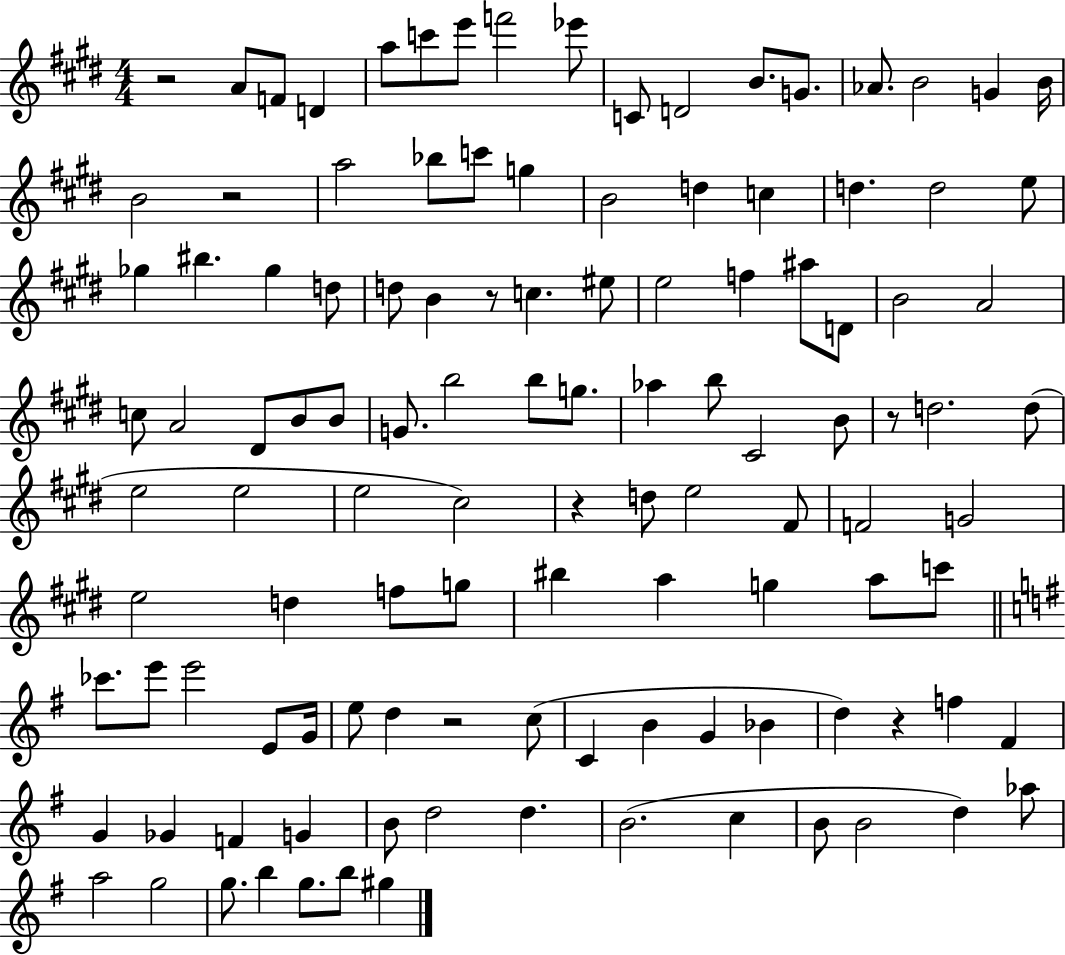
{
  \clef treble
  \numericTimeSignature
  \time 4/4
  \key e \major
  r2 a'8 f'8 d'4 | a''8 c'''8 e'''8 f'''2 ees'''8 | c'8 d'2 b'8. g'8. | aes'8. b'2 g'4 b'16 | \break b'2 r2 | a''2 bes''8 c'''8 g''4 | b'2 d''4 c''4 | d''4. d''2 e''8 | \break ges''4 bis''4. ges''4 d''8 | d''8 b'4 r8 c''4. eis''8 | e''2 f''4 ais''8 d'8 | b'2 a'2 | \break c''8 a'2 dis'8 b'8 b'8 | g'8. b''2 b''8 g''8. | aes''4 b''8 cis'2 b'8 | r8 d''2. d''8( | \break e''2 e''2 | e''2 cis''2) | r4 d''8 e''2 fis'8 | f'2 g'2 | \break e''2 d''4 f''8 g''8 | bis''4 a''4 g''4 a''8 c'''8 | \bar "||" \break \key g \major ces'''8. e'''8 e'''2 e'8 g'16 | e''8 d''4 r2 c''8( | c'4 b'4 g'4 bes'4 | d''4) r4 f''4 fis'4 | \break g'4 ges'4 f'4 g'4 | b'8 d''2 d''4. | b'2.( c''4 | b'8 b'2 d''4) aes''8 | \break a''2 g''2 | g''8. b''4 g''8. b''8 gis''4 | \bar "|."
}